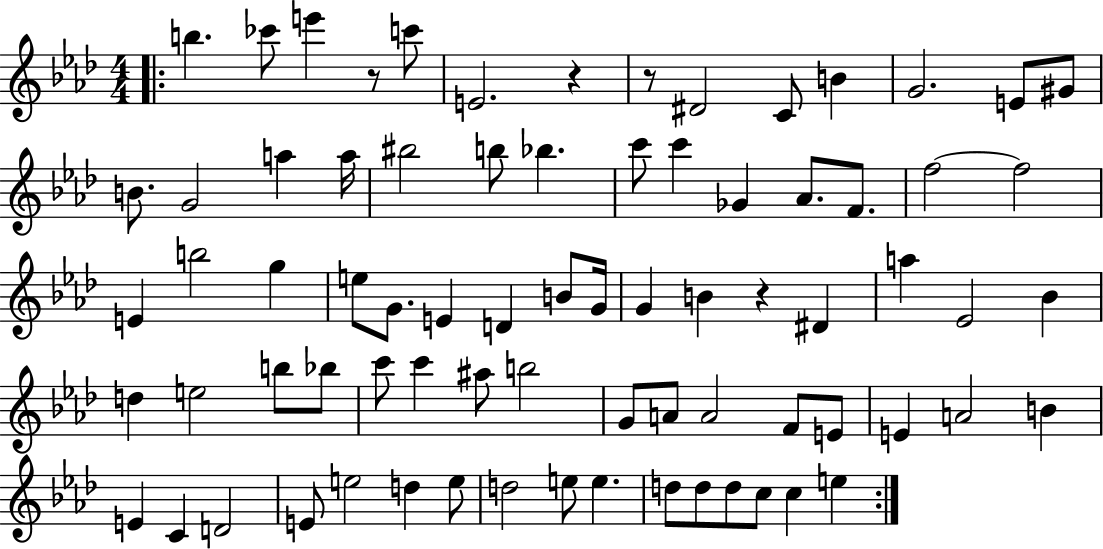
B5/q. Cb6/e E6/q R/e C6/e E4/h. R/q R/e D#4/h C4/e B4/q G4/h. E4/e G#4/e B4/e. G4/h A5/q A5/s B#5/h B5/e Bb5/q. C6/e C6/q Gb4/q Ab4/e. F4/e. F5/h F5/h E4/q B5/h G5/q E5/e G4/e. E4/q D4/q B4/e G4/s G4/q B4/q R/q D#4/q A5/q Eb4/h Bb4/q D5/q E5/h B5/e Bb5/e C6/e C6/q A#5/e B5/h G4/e A4/e A4/h F4/e E4/e E4/q A4/h B4/q E4/q C4/q D4/h E4/e E5/h D5/q E5/e D5/h E5/e E5/q. D5/e D5/e D5/e C5/e C5/q E5/q